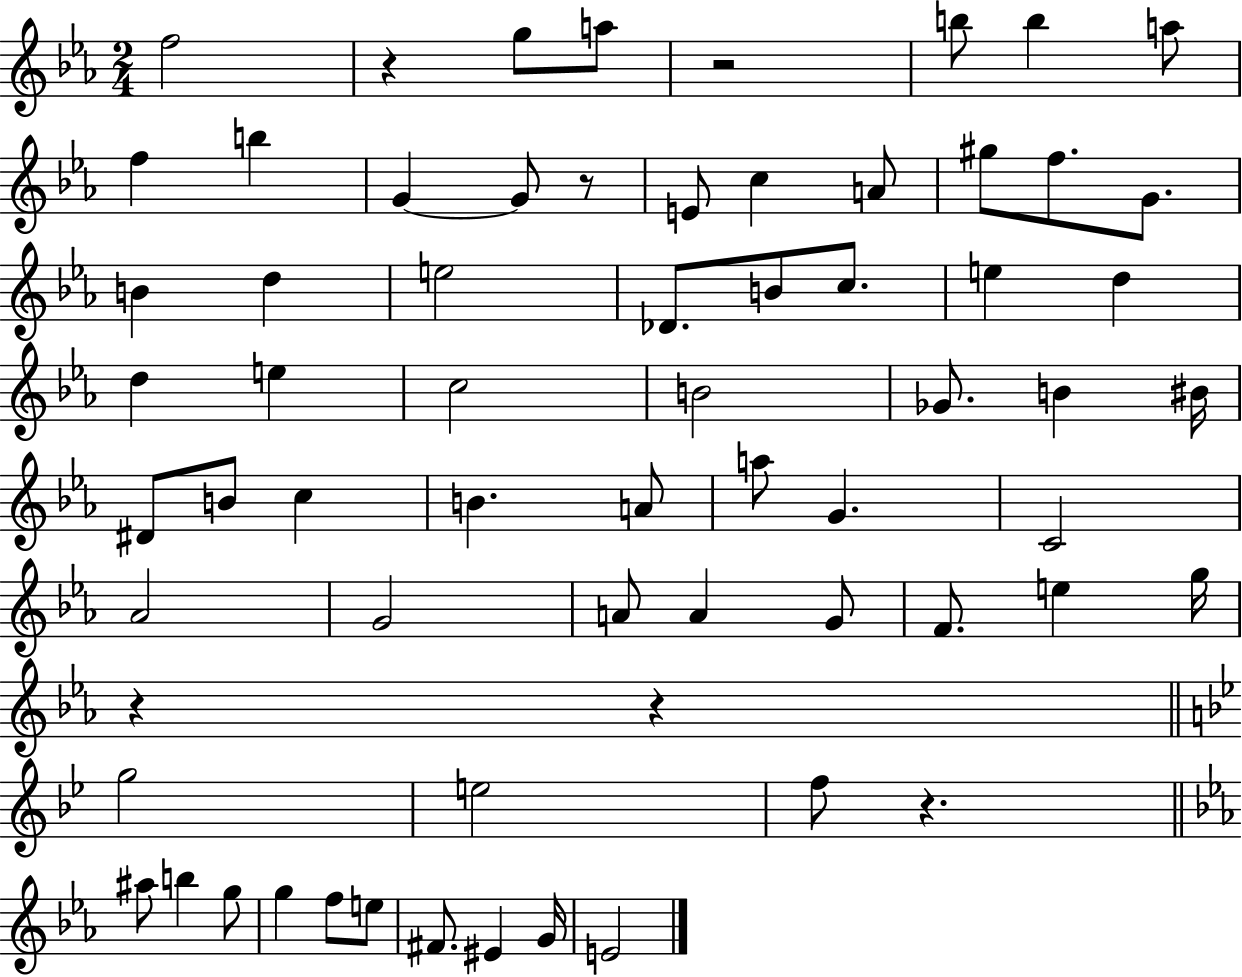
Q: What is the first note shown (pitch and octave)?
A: F5